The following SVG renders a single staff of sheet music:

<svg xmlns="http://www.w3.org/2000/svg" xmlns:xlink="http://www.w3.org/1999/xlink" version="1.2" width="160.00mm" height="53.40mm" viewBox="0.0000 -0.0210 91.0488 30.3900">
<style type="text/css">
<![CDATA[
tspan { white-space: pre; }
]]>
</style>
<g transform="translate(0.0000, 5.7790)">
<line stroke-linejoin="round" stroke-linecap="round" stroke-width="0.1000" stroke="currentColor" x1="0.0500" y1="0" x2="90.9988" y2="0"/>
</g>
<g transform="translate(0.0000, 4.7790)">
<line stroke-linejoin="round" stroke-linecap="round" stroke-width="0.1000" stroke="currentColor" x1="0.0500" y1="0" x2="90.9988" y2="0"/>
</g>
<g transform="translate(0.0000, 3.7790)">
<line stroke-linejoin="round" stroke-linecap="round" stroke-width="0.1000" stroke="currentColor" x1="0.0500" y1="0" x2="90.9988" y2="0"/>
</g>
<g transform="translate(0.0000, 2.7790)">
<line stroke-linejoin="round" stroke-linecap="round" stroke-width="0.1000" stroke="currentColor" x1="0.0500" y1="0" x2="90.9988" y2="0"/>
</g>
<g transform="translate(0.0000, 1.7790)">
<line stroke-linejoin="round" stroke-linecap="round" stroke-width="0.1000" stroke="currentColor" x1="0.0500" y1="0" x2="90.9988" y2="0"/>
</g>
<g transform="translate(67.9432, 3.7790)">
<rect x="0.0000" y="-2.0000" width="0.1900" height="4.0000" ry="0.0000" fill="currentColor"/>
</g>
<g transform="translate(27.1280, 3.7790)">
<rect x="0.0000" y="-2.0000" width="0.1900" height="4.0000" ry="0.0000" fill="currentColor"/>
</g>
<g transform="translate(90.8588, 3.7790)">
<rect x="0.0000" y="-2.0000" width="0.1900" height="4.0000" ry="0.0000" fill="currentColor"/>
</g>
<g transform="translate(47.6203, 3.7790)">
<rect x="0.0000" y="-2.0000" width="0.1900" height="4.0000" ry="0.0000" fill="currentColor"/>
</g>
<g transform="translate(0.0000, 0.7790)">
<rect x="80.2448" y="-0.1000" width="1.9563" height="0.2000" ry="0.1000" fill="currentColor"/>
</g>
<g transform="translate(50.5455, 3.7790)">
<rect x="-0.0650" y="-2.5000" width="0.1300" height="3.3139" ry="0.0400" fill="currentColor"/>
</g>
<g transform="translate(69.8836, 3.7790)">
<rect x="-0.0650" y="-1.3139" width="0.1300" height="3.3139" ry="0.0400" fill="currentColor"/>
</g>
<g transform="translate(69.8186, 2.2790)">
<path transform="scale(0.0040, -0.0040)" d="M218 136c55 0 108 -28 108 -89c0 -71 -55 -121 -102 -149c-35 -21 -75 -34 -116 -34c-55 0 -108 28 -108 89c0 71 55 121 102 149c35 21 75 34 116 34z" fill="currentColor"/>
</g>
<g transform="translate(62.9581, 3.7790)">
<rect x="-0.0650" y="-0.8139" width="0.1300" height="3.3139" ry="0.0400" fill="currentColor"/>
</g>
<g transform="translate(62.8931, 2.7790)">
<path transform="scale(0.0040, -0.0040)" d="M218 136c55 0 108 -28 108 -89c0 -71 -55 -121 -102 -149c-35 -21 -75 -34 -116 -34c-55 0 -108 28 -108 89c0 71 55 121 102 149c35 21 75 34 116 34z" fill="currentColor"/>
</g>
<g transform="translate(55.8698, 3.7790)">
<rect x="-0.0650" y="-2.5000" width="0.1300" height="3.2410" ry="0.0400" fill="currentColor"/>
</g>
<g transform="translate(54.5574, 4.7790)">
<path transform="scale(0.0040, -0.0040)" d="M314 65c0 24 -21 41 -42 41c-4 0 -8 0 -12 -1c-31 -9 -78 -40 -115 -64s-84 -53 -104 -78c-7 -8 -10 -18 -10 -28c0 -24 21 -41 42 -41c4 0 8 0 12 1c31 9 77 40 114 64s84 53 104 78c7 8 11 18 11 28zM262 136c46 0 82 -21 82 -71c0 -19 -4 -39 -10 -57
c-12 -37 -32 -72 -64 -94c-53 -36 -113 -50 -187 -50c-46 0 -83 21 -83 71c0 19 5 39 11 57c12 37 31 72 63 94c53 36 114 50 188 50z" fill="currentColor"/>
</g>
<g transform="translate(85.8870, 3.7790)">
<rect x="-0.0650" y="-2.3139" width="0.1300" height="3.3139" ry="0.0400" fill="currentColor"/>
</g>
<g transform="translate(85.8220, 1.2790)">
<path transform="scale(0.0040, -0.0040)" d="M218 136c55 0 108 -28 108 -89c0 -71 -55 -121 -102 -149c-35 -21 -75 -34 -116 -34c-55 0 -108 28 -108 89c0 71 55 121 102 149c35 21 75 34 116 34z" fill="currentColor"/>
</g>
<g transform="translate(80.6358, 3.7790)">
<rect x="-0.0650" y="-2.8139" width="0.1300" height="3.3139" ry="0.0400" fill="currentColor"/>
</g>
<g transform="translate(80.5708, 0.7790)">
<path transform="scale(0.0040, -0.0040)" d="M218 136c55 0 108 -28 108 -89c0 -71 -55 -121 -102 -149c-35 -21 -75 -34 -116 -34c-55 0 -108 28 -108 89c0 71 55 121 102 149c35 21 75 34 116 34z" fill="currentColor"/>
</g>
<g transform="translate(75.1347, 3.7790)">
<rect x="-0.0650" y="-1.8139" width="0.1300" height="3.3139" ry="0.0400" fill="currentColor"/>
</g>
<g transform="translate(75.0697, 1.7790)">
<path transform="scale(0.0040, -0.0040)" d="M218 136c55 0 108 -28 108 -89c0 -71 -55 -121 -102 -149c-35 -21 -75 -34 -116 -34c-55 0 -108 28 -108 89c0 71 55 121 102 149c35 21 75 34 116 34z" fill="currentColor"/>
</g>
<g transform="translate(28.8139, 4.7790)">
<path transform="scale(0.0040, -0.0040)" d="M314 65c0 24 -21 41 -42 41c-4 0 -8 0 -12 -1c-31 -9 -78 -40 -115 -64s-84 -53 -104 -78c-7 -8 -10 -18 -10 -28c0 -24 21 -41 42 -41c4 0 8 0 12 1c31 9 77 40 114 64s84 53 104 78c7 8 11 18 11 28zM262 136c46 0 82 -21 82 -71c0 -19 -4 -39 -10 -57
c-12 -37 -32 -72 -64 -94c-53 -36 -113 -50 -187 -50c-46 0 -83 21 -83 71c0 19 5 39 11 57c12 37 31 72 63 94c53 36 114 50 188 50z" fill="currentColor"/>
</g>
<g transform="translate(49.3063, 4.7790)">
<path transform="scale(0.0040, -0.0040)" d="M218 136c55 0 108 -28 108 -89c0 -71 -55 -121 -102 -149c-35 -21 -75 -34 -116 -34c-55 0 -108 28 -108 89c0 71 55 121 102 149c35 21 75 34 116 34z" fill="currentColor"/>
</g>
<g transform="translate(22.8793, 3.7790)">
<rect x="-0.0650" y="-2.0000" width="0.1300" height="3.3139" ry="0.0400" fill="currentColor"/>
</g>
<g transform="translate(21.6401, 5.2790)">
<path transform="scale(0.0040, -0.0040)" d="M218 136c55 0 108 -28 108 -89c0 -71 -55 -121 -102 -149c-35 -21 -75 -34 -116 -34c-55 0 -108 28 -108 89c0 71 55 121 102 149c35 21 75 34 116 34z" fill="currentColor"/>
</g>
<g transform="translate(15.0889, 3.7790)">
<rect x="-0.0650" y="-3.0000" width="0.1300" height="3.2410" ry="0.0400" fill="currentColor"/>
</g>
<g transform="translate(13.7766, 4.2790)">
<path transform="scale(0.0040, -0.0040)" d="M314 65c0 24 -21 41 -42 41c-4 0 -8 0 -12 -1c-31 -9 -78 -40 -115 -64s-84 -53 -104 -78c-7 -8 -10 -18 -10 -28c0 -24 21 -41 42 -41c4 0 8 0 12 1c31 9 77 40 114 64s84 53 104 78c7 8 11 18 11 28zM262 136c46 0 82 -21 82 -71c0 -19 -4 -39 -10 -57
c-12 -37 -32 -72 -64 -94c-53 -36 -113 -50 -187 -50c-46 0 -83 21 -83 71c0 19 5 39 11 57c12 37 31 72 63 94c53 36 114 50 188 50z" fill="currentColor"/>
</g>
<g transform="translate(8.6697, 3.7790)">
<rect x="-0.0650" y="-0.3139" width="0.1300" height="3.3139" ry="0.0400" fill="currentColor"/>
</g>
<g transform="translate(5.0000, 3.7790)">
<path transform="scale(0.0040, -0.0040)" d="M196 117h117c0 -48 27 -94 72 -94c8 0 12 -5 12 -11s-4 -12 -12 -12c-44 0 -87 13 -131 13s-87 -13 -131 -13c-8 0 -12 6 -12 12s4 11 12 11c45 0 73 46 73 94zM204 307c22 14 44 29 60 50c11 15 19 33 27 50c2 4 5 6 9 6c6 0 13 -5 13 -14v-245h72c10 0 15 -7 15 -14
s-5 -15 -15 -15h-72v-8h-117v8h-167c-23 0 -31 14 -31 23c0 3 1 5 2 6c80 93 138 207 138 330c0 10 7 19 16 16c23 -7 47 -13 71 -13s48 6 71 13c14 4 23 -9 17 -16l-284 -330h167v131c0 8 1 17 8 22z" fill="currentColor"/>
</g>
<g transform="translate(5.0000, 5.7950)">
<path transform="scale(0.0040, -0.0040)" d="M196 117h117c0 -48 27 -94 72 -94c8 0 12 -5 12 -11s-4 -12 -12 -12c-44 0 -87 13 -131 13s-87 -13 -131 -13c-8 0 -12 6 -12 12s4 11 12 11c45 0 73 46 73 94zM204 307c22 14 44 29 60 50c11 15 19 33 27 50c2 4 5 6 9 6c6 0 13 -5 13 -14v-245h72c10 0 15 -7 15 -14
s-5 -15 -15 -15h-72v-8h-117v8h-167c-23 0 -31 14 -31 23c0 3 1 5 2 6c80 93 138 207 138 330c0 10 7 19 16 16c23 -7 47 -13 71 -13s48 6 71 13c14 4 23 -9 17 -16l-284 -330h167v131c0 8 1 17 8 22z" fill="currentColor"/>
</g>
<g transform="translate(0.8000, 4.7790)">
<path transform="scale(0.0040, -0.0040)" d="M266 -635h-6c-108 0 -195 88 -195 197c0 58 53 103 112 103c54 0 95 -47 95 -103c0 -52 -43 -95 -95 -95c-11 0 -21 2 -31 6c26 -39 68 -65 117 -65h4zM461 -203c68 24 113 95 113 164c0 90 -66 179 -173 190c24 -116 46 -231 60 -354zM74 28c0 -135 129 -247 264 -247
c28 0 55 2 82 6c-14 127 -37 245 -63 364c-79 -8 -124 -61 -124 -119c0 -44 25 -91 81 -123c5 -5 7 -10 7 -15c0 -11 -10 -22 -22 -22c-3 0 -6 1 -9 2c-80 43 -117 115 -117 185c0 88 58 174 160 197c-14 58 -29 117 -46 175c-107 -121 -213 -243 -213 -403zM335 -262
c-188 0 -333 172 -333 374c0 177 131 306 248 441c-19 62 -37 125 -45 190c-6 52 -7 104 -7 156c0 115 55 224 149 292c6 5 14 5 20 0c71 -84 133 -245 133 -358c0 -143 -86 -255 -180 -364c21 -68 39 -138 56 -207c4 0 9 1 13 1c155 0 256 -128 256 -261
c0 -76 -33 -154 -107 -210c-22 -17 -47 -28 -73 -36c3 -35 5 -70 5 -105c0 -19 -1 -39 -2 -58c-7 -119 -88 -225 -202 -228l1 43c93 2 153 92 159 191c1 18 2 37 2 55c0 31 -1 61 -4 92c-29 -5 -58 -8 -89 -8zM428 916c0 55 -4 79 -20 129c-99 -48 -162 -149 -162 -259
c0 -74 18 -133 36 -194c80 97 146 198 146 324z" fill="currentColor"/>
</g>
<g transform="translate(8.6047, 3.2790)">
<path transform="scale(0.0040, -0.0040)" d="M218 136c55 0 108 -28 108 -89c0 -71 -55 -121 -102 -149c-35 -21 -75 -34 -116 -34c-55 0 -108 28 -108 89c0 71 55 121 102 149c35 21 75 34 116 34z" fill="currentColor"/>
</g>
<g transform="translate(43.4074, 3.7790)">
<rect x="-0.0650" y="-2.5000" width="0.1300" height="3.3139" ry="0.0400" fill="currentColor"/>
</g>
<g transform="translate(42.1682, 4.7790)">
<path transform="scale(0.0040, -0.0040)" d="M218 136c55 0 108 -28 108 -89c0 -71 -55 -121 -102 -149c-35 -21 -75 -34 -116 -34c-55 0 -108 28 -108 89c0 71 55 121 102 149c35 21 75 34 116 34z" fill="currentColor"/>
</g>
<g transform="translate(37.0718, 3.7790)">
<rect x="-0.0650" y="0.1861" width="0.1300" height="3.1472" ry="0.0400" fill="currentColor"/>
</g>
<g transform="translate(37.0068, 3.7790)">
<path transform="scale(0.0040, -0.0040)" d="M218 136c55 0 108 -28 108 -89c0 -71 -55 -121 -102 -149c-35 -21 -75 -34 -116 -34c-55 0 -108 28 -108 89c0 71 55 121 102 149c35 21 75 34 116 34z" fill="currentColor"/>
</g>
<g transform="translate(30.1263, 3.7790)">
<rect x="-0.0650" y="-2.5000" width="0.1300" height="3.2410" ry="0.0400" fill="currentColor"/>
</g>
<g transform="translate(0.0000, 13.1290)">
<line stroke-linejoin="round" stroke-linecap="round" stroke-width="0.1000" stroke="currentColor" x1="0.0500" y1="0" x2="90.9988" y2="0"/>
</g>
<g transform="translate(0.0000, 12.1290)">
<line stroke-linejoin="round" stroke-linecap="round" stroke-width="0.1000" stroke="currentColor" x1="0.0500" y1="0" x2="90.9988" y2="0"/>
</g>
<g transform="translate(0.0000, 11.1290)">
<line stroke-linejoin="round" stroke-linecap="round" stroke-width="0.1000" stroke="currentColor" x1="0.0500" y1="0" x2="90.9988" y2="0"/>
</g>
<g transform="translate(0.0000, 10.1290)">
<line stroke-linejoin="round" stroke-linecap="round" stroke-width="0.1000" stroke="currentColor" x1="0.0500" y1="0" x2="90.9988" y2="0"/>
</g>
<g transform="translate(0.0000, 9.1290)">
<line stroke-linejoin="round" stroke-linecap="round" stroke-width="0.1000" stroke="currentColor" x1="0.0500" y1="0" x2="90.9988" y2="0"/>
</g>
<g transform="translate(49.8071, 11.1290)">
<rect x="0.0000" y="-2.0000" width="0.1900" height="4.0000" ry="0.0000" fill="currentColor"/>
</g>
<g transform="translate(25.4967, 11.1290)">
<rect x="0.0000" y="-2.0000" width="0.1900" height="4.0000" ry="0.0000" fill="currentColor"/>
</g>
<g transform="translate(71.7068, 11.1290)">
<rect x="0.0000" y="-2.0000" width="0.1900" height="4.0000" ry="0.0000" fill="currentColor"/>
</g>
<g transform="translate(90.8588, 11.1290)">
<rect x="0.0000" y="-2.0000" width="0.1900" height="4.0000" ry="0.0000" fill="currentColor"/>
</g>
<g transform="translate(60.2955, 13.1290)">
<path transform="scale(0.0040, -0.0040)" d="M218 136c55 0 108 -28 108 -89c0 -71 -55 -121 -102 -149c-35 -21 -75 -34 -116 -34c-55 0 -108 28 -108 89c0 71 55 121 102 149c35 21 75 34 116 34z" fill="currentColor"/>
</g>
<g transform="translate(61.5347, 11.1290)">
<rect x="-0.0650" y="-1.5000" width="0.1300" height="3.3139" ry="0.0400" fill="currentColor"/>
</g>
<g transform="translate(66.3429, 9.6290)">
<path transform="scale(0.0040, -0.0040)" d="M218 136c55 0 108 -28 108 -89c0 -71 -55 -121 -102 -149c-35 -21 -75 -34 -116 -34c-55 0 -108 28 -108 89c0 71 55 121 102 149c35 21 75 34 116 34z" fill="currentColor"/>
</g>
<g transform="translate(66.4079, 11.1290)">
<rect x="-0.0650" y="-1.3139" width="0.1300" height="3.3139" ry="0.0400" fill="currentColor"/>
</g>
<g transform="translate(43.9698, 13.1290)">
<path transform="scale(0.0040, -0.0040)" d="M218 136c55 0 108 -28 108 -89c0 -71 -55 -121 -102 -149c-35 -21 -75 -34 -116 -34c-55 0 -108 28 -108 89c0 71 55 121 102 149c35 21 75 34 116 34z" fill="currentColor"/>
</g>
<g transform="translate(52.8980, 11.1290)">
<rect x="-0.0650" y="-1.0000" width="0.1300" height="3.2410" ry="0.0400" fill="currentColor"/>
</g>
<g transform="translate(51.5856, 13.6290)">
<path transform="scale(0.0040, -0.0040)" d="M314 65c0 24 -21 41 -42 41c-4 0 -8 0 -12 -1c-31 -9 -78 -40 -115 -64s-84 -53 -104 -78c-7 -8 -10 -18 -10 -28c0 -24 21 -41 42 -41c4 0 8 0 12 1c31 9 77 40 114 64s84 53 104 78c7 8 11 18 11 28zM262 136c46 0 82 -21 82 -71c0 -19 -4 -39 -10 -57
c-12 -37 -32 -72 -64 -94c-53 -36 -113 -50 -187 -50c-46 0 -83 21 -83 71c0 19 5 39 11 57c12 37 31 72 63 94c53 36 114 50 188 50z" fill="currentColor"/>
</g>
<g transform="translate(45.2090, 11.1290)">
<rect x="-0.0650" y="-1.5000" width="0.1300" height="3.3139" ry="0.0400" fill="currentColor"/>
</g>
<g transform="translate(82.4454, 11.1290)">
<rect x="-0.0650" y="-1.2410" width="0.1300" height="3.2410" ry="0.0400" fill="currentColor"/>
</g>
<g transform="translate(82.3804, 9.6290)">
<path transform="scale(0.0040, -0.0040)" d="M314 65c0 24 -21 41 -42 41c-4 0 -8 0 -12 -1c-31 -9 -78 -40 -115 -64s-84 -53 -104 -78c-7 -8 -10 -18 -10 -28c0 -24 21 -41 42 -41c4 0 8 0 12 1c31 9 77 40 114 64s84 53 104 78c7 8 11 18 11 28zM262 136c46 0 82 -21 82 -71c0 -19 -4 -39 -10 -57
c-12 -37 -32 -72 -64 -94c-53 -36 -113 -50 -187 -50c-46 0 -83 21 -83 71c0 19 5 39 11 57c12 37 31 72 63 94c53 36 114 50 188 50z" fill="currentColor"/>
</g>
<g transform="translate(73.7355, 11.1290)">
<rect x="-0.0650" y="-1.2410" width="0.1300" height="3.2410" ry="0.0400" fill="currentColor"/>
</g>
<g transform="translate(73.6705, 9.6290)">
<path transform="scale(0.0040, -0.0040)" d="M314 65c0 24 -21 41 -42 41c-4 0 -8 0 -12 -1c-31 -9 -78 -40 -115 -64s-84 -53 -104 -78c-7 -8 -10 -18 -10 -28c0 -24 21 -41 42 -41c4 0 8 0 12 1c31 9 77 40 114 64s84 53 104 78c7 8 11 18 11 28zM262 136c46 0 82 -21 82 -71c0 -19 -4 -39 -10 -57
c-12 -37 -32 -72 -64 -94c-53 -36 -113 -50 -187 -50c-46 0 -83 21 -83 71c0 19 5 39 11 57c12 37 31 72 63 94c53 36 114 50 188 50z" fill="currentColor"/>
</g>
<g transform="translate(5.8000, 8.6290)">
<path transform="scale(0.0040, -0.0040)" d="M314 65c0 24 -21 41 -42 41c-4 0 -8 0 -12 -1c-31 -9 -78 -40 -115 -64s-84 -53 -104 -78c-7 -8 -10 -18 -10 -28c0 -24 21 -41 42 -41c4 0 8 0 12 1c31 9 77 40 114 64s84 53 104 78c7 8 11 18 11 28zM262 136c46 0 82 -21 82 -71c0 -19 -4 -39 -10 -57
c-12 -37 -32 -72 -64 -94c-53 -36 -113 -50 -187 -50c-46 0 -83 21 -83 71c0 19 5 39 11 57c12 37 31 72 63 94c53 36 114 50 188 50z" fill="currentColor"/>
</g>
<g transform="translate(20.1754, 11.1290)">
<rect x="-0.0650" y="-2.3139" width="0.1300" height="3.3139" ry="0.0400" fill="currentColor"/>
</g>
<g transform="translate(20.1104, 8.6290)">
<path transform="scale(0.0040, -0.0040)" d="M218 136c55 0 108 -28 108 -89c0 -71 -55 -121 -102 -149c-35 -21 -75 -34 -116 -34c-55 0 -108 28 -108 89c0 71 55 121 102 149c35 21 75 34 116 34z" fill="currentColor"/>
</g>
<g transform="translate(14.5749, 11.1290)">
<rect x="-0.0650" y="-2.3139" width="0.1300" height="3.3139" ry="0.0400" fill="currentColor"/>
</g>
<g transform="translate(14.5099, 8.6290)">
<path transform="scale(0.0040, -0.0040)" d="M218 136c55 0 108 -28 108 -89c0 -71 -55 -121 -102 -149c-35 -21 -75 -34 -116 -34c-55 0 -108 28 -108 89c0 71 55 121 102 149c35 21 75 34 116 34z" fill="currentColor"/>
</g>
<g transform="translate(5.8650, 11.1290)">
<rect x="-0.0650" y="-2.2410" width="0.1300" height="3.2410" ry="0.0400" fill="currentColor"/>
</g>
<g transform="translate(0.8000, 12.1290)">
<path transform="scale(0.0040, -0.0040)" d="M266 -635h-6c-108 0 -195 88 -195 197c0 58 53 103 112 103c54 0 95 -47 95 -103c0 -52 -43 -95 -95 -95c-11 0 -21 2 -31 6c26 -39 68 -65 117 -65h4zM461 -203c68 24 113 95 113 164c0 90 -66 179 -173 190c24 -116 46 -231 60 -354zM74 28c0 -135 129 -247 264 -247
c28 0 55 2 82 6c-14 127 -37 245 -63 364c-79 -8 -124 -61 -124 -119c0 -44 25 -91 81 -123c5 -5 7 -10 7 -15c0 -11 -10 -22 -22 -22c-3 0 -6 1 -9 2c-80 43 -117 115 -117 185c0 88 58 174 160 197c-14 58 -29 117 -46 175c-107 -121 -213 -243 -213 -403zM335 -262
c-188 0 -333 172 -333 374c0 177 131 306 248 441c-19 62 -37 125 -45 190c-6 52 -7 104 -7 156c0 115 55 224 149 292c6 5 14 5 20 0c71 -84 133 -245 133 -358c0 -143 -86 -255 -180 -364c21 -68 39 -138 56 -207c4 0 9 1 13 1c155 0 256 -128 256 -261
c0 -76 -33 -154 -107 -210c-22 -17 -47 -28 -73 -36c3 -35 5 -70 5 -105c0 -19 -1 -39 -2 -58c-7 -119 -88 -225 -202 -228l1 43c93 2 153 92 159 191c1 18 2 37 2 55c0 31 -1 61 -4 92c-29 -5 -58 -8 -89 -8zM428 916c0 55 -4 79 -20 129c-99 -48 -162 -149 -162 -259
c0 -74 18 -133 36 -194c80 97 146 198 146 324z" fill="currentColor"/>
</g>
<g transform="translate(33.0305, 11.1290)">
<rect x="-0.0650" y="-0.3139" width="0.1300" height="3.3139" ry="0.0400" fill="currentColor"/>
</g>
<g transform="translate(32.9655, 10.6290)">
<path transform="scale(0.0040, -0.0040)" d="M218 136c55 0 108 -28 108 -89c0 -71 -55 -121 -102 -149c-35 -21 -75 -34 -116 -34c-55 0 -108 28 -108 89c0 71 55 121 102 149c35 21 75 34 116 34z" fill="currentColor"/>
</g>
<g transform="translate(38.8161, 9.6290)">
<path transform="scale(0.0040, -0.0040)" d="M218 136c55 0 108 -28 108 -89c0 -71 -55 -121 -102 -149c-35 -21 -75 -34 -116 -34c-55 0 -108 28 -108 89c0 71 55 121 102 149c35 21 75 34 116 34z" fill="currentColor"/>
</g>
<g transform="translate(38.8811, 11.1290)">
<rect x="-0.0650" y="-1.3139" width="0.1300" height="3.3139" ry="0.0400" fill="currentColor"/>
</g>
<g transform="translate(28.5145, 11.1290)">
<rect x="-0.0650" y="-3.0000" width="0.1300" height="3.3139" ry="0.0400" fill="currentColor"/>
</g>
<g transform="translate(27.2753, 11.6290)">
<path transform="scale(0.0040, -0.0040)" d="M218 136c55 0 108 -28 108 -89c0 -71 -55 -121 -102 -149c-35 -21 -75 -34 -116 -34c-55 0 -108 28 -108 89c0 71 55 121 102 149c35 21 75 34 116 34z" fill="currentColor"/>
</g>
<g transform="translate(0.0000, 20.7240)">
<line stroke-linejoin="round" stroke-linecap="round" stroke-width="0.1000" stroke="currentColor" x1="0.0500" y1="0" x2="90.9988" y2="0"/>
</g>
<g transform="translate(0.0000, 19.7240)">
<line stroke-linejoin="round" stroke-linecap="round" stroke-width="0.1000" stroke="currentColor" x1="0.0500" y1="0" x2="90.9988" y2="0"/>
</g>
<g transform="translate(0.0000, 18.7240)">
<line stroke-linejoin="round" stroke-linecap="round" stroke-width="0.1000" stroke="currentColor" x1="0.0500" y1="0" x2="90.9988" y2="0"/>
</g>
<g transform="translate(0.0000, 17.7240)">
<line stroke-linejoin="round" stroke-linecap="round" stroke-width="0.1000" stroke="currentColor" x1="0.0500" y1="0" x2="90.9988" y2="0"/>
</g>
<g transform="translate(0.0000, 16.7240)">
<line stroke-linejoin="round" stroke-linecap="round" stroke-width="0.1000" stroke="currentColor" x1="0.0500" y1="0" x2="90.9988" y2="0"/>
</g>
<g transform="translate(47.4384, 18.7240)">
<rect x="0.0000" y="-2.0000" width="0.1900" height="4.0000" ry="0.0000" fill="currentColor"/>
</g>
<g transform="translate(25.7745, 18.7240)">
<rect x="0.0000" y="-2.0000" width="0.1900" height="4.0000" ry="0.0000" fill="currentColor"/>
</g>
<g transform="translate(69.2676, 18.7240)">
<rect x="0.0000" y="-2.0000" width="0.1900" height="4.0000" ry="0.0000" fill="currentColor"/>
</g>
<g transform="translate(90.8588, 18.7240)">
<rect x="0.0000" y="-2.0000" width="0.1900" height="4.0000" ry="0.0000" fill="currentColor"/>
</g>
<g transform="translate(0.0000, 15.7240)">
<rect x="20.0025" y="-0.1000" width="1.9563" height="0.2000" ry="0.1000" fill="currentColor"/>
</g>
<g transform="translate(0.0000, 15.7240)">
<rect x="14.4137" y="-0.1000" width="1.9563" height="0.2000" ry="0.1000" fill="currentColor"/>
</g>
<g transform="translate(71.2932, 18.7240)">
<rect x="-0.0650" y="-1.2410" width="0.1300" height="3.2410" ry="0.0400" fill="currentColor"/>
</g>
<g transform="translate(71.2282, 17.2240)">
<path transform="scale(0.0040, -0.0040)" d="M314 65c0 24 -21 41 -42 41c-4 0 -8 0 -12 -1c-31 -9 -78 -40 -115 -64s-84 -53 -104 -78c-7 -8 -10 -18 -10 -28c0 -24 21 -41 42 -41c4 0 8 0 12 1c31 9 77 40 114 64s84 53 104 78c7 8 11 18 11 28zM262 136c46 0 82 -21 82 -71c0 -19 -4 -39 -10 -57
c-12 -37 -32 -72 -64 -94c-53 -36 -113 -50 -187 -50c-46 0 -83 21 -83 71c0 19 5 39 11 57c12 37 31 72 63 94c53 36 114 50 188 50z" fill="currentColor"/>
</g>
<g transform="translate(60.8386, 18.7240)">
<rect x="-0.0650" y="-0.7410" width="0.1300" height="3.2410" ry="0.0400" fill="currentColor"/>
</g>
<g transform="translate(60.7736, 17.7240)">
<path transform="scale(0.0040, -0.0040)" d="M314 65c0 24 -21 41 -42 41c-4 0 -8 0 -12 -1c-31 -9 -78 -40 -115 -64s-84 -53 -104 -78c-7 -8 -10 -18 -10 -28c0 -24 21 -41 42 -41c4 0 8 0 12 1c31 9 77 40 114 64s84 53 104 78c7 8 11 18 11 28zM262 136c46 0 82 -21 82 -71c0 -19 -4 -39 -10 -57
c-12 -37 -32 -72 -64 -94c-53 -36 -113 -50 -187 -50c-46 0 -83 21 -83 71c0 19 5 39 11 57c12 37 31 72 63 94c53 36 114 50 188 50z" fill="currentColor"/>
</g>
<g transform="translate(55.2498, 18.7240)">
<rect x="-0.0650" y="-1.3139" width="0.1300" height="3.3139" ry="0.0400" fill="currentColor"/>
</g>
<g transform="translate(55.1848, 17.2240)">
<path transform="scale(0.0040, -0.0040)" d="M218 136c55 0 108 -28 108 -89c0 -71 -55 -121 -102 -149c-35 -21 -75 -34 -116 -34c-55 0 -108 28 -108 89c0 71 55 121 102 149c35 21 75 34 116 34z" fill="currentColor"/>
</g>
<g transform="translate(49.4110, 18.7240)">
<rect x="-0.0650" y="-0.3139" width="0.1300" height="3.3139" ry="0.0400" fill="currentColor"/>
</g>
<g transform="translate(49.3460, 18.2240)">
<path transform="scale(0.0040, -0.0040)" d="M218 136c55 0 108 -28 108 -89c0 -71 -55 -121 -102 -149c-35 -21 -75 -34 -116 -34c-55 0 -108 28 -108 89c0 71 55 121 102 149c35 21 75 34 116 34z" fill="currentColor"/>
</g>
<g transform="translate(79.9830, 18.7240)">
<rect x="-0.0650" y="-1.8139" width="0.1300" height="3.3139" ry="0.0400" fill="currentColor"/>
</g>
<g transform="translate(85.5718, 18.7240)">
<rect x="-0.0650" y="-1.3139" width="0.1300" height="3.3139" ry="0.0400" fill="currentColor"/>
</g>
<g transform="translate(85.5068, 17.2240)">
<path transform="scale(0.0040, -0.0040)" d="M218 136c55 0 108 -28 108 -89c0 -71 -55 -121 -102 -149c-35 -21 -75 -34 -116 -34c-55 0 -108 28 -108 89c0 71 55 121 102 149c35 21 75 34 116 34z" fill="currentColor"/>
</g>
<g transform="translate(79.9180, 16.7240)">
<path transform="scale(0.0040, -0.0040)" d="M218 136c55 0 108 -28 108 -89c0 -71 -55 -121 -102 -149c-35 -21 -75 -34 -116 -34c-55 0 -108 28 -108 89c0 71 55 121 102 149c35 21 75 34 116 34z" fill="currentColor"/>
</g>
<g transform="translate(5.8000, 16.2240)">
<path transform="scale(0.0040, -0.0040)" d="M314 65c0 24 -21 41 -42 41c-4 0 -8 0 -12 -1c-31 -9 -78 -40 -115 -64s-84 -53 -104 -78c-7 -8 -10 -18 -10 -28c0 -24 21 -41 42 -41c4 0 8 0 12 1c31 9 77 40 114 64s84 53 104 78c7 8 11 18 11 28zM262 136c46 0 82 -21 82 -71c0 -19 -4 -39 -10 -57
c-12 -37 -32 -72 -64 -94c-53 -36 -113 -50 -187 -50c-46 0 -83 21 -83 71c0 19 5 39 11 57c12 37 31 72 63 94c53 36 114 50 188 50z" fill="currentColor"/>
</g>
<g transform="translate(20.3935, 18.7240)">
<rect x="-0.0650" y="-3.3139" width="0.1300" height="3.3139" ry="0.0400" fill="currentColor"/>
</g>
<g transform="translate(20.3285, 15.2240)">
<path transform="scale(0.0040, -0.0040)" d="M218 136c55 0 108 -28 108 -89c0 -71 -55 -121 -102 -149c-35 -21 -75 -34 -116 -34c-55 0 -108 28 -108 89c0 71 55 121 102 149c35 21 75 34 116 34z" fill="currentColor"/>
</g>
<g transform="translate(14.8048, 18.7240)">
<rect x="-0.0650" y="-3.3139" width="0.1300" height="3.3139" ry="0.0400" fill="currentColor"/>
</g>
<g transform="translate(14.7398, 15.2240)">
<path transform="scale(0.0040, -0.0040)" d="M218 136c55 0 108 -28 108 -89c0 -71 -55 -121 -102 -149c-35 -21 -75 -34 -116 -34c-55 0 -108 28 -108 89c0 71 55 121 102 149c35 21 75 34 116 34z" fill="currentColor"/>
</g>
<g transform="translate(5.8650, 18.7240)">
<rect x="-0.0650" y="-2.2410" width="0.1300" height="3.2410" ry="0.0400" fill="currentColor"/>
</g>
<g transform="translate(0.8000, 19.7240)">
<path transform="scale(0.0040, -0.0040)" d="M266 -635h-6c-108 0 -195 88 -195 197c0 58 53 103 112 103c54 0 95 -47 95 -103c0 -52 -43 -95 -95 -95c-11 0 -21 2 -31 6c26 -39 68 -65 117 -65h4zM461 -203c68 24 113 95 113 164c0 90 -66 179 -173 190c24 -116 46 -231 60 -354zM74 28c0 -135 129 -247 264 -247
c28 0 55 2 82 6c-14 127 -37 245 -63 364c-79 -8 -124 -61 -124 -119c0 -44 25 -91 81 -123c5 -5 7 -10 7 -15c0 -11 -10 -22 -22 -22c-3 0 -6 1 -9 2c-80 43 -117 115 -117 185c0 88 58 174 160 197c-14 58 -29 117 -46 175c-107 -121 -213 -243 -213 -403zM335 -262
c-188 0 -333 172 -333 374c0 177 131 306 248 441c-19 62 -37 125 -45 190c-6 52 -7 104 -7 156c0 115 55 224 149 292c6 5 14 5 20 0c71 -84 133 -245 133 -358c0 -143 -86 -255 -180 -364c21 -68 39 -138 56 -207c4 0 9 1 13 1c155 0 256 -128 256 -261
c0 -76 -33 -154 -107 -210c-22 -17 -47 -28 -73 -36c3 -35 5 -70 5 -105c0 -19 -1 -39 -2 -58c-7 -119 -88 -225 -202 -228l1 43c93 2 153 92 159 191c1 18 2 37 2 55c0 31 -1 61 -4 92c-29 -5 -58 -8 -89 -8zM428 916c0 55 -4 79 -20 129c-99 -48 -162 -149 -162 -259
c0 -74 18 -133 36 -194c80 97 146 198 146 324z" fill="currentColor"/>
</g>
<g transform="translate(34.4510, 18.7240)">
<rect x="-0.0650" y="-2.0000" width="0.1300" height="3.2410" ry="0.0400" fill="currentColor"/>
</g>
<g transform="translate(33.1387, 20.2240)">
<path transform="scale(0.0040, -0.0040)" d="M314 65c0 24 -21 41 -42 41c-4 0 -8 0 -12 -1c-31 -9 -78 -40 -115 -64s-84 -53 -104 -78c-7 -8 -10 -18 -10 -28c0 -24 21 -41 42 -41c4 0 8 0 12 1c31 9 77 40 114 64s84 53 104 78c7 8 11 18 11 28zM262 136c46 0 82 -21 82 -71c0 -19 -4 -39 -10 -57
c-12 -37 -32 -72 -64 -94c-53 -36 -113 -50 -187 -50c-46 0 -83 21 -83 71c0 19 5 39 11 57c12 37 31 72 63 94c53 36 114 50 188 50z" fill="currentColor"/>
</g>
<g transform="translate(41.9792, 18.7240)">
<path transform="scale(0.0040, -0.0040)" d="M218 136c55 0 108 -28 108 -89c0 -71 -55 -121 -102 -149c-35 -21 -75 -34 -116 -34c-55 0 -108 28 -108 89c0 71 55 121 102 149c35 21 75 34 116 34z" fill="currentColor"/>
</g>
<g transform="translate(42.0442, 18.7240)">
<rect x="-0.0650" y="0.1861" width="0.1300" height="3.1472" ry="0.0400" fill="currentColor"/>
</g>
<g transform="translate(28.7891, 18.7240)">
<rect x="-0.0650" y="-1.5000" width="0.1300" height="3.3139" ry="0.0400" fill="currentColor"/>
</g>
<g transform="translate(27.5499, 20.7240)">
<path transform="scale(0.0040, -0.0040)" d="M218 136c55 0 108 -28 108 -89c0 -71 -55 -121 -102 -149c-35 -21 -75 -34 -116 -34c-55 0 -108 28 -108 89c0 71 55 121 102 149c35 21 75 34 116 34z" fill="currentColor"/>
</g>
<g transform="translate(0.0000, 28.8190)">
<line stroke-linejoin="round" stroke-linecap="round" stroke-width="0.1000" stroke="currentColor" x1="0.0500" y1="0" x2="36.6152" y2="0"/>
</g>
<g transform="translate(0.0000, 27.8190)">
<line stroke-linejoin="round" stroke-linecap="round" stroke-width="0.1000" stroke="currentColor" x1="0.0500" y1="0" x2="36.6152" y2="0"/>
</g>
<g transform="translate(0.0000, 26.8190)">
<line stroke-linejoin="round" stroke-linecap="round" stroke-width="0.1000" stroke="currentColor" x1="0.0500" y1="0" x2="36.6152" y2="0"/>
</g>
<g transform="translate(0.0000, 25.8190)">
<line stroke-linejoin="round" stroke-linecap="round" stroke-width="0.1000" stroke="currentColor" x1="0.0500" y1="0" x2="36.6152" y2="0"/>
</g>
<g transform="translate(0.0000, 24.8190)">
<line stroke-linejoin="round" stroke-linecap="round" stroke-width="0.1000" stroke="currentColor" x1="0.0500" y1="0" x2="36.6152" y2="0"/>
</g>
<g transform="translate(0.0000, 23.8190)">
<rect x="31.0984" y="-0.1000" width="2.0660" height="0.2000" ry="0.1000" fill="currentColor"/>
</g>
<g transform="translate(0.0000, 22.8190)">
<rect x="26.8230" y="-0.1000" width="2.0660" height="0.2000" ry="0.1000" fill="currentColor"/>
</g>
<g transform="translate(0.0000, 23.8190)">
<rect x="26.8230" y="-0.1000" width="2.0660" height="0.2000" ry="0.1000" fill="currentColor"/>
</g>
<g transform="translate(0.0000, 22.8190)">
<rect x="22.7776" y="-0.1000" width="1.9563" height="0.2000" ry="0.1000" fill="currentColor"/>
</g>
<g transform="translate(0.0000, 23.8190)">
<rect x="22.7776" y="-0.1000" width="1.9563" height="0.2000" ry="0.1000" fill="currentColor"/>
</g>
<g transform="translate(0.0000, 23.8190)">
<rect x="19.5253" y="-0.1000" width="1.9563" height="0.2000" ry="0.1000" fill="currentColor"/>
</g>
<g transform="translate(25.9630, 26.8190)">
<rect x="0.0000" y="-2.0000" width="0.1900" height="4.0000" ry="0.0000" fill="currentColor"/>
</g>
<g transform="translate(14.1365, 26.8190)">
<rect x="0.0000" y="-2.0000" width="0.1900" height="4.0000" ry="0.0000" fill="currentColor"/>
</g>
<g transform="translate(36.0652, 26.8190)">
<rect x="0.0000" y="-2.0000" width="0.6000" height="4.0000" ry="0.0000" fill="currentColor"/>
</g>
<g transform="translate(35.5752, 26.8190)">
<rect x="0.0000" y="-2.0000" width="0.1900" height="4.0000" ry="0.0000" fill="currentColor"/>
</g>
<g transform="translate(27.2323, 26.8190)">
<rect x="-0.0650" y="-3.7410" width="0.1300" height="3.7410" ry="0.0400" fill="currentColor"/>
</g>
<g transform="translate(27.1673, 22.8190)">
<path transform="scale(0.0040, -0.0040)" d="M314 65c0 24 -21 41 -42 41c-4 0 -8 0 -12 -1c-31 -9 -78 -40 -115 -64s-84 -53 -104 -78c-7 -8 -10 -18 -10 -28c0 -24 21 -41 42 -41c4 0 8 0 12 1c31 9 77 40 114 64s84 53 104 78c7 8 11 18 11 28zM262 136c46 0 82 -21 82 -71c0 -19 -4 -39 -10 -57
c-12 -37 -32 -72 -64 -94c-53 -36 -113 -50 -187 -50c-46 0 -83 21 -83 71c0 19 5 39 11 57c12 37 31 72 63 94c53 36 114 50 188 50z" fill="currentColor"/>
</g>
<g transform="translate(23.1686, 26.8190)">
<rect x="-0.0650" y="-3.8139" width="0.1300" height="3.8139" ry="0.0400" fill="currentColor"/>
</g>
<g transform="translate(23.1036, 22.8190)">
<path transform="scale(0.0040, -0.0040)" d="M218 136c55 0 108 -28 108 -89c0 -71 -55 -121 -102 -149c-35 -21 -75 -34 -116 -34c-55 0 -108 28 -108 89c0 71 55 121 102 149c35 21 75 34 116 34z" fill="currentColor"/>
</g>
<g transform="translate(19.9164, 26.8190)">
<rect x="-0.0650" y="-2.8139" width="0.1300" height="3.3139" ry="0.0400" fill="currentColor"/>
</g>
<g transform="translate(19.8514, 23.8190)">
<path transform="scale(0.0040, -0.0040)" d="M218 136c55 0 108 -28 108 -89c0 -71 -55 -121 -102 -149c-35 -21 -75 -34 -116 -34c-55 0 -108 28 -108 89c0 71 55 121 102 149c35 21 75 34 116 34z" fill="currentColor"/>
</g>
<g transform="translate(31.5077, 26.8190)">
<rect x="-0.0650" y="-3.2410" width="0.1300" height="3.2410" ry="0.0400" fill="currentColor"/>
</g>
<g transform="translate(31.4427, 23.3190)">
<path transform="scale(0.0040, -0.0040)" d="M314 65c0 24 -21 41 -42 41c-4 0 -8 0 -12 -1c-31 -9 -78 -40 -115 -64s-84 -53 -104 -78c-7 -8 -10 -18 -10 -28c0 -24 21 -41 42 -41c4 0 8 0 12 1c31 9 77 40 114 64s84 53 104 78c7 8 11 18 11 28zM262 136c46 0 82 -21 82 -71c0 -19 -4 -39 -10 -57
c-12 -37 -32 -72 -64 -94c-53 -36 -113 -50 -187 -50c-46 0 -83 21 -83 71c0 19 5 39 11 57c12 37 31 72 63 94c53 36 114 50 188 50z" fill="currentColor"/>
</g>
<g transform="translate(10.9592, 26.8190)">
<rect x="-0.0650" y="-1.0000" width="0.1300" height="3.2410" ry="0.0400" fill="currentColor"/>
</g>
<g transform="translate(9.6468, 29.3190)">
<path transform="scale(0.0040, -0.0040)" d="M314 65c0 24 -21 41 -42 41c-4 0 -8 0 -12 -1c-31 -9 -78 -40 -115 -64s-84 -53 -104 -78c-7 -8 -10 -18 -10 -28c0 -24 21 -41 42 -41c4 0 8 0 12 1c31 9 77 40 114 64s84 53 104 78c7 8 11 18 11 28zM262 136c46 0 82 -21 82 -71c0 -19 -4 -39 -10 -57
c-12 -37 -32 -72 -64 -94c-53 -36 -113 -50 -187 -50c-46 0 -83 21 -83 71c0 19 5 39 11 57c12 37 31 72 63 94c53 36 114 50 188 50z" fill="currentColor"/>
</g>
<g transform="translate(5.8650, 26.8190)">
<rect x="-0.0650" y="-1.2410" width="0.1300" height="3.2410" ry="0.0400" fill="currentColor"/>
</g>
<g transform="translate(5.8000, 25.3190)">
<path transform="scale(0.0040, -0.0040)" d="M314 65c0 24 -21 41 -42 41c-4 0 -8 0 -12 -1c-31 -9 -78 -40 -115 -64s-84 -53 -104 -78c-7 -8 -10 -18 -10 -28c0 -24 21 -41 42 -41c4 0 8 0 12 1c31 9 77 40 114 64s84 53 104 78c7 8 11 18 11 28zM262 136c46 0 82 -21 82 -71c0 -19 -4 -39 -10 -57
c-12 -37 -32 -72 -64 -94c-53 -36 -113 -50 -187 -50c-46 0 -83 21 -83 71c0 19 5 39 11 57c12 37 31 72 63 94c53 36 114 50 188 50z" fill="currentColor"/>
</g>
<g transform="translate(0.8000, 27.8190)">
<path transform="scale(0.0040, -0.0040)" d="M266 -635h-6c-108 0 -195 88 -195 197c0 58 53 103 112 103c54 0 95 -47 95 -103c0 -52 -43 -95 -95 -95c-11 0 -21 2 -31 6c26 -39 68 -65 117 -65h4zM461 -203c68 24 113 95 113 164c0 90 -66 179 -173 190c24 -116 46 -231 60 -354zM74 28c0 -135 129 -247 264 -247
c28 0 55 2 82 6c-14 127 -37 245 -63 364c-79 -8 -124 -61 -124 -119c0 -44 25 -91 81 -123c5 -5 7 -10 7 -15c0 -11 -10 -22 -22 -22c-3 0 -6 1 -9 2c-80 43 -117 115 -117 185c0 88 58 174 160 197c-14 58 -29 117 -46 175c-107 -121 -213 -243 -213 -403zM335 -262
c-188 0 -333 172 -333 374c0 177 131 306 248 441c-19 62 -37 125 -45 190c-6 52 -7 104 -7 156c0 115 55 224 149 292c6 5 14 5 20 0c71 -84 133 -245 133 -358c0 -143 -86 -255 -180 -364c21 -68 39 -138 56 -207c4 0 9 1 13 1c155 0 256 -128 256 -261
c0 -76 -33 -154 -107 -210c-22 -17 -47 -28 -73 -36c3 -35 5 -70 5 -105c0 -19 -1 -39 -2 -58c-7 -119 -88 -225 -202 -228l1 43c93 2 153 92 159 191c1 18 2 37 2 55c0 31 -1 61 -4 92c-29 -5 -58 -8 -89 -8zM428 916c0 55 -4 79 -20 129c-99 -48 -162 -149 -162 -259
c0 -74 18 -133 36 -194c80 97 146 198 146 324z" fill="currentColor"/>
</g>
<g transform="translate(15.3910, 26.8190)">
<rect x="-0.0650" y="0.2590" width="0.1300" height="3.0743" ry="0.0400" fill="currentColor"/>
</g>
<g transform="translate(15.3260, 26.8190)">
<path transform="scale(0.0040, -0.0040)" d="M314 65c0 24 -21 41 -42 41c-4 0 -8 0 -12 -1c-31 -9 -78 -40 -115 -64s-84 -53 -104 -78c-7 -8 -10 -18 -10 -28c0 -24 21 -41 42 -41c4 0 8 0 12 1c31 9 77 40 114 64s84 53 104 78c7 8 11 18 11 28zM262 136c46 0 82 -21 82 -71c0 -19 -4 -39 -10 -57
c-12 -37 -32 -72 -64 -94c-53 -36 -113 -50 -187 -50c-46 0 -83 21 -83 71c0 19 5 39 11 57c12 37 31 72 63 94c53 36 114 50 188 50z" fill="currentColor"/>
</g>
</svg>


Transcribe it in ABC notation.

X:1
T:
M:4/4
L:1/8
K:C
c2 A4 F2 | G4 B2 G2 | G2 G4 d2 | e2 f2 a2 g2 |
g4 g2 g2 | A2 c2 e2 E2 | D4 E2 e2 | e4 e4 |
g4 b2 b2 | E2 F4 B2 | c2 e2 d4 | e4 f2 e2 |
e4 D4 | B4 a2 c'2 | c'4 b4 |]